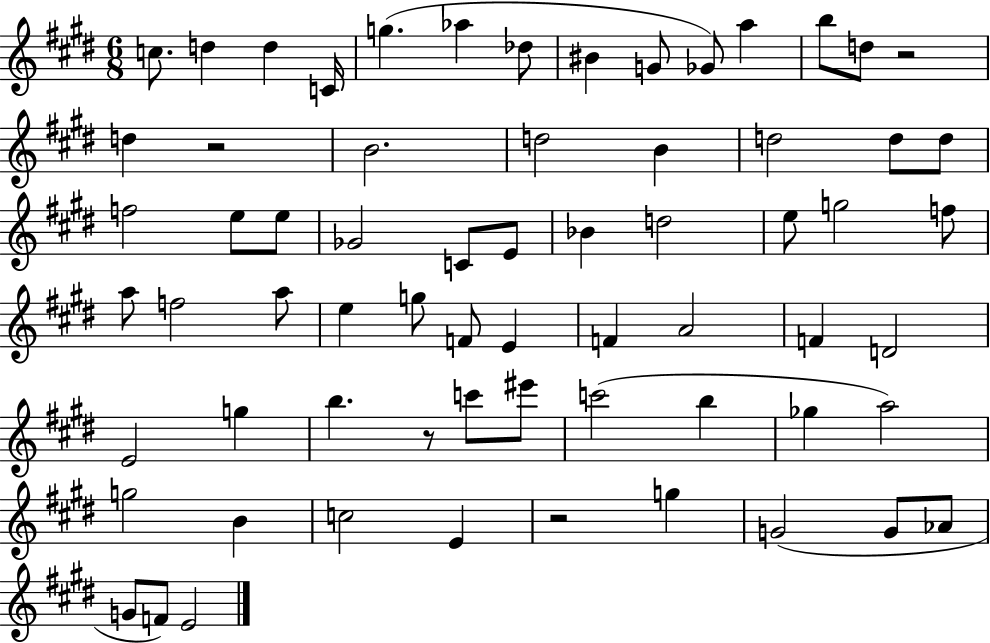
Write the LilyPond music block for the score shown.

{
  \clef treble
  \numericTimeSignature
  \time 6/8
  \key e \major
  c''8. d''4 d''4 c'16 | g''4.( aes''4 des''8 | bis'4 g'8 ges'8) a''4 | b''8 d''8 r2 | \break d''4 r2 | b'2. | d''2 b'4 | d''2 d''8 d''8 | \break f''2 e''8 e''8 | ges'2 c'8 e'8 | bes'4 d''2 | e''8 g''2 f''8 | \break a''8 f''2 a''8 | e''4 g''8 f'8 e'4 | f'4 a'2 | f'4 d'2 | \break e'2 g''4 | b''4. r8 c'''8 eis'''8 | c'''2( b''4 | ges''4 a''2) | \break g''2 b'4 | c''2 e'4 | r2 g''4 | g'2( g'8 aes'8 | \break g'8 f'8) e'2 | \bar "|."
}